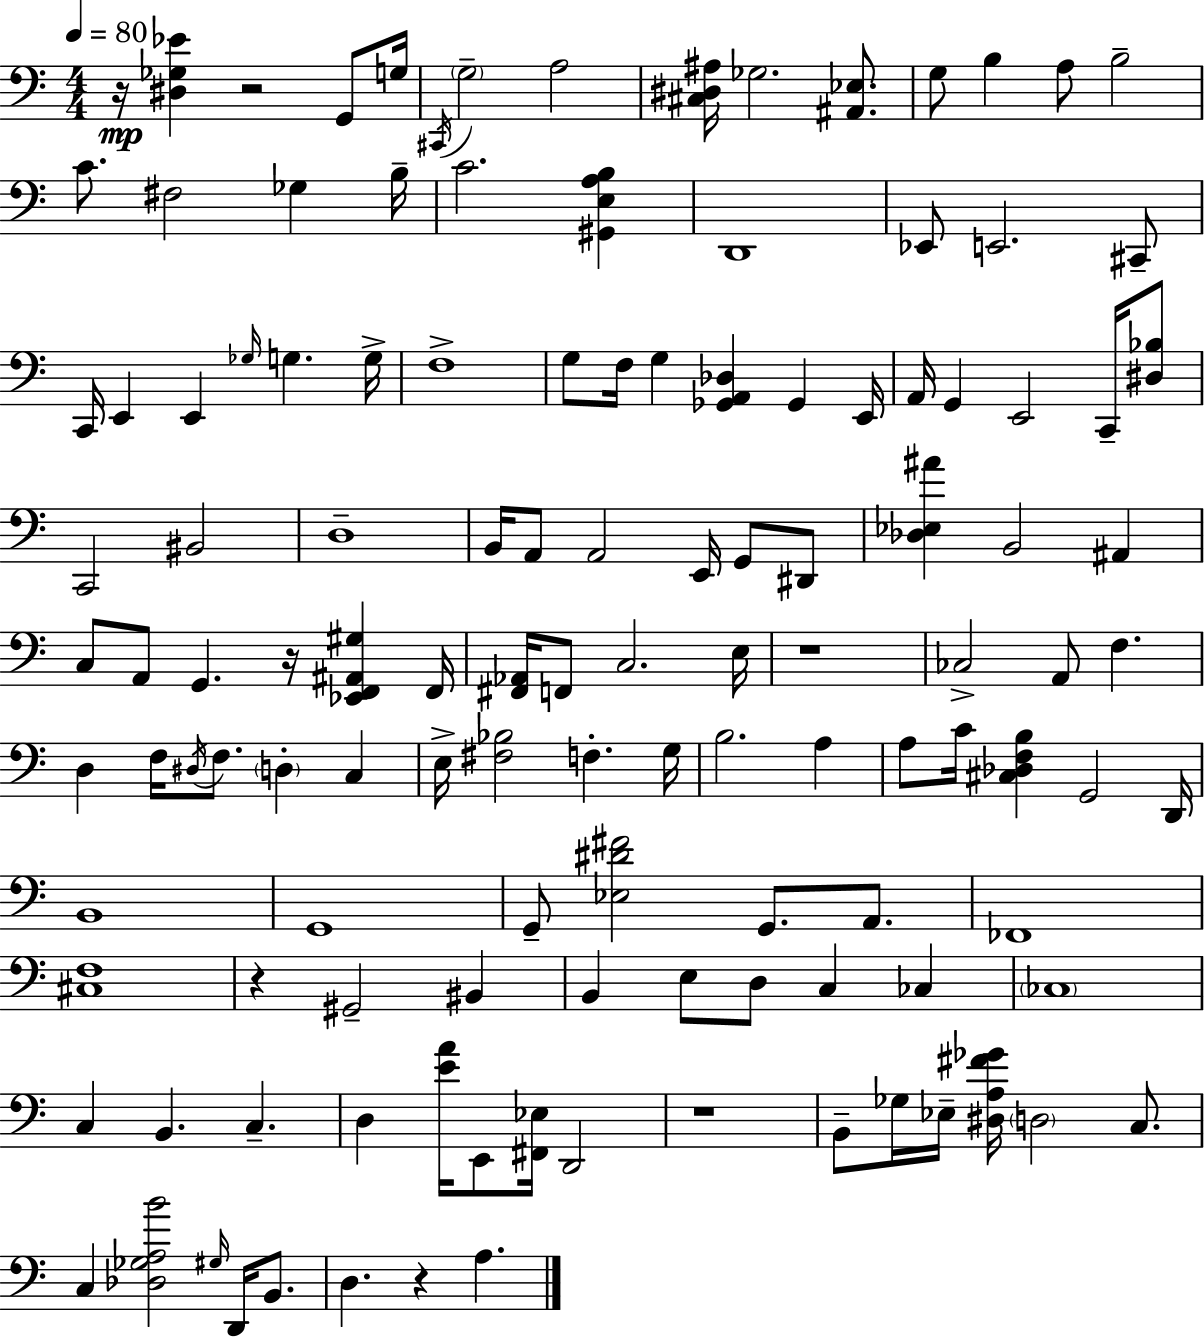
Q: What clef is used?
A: bass